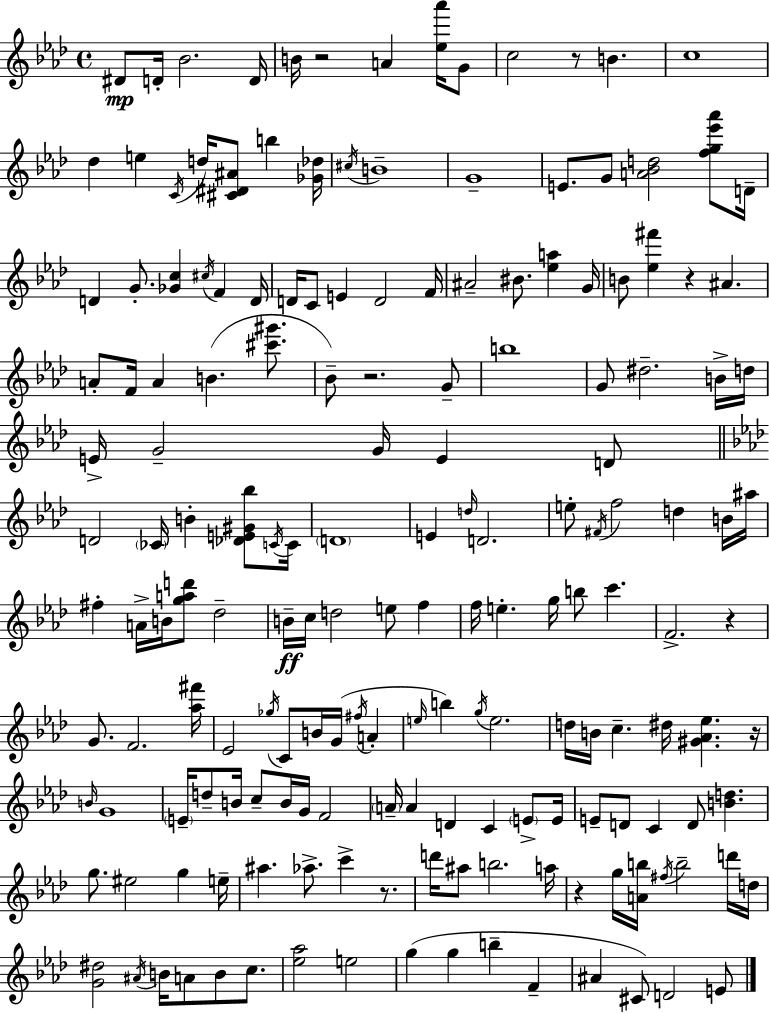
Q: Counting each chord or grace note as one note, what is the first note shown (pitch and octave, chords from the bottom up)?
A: D#4